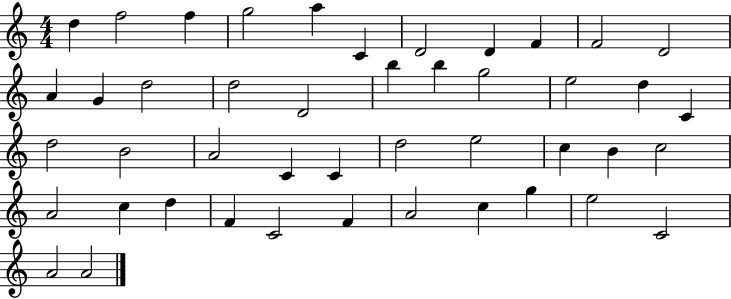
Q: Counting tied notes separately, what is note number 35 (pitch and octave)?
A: D5